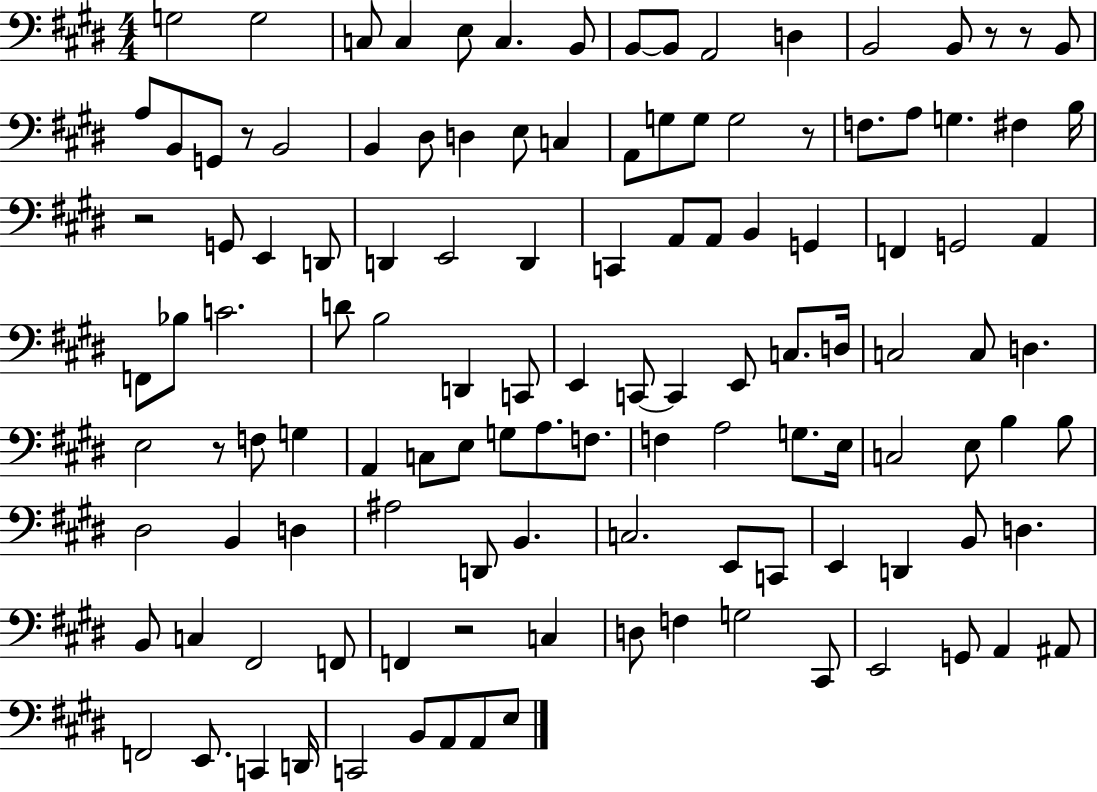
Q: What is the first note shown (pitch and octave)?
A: G3